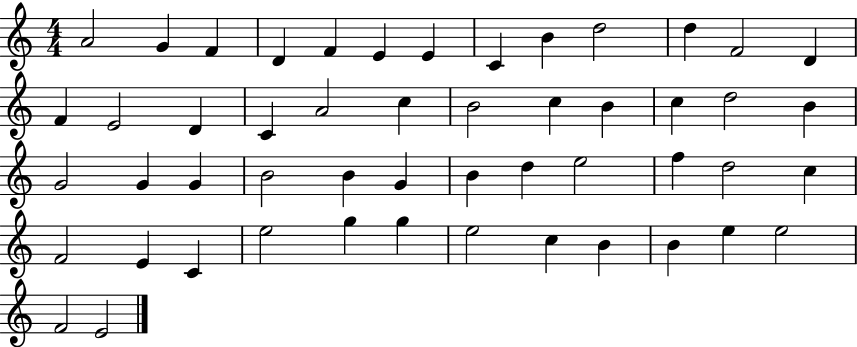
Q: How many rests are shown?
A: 0